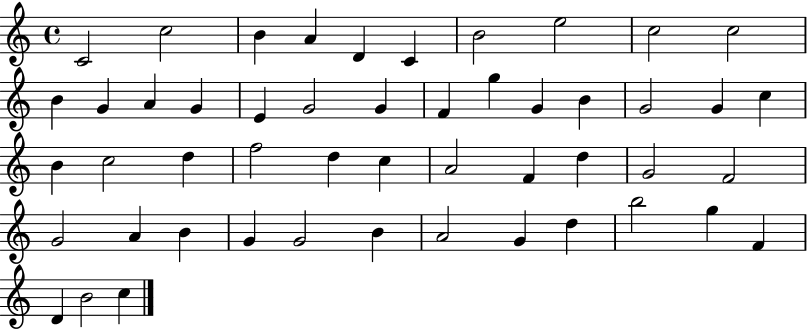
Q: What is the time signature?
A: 4/4